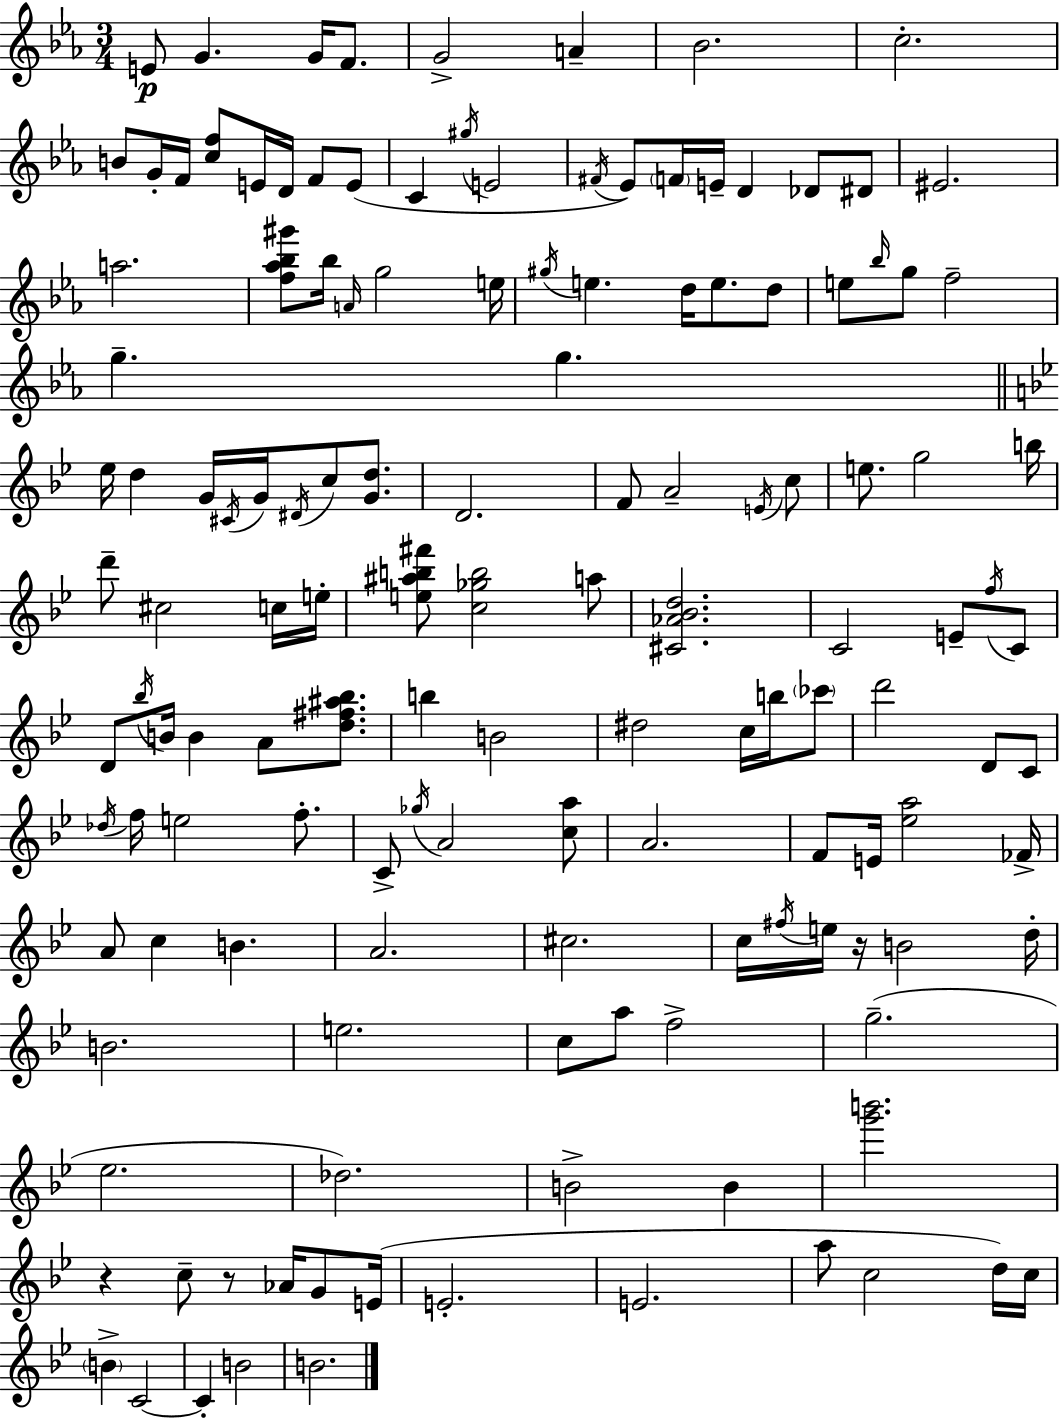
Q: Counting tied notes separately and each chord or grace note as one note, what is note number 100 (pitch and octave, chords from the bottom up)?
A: Fb4